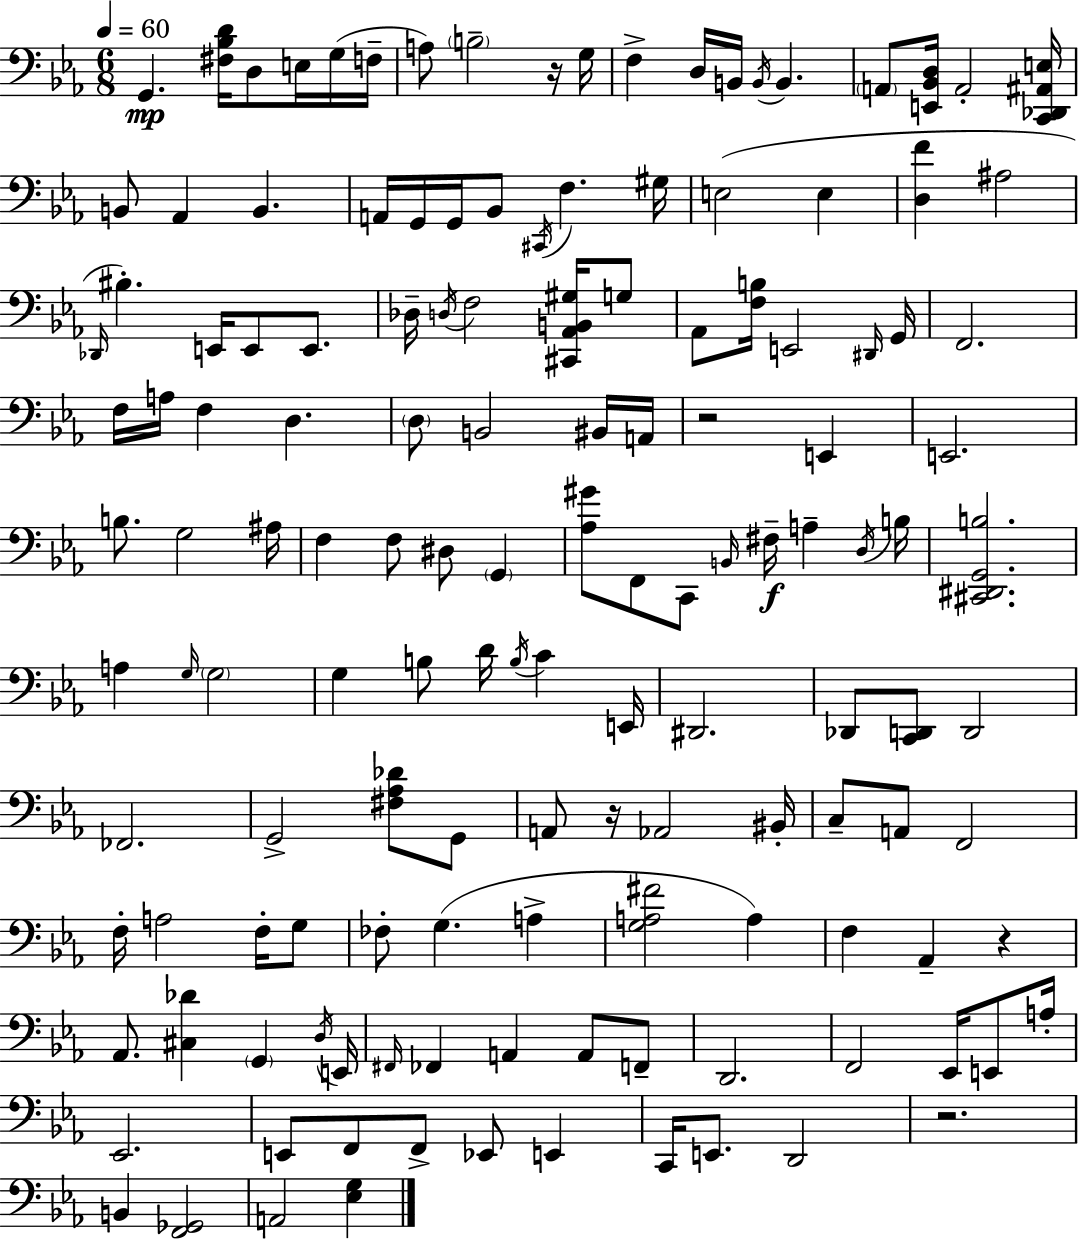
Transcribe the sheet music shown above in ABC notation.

X:1
T:
M:6/8
L:1/8
Q:1/4=60
K:Cm clef=bass
!mp!G,,3 [^F,B,D]/2 D, =E,/2 (G,/2 !tenuto!=F,/2 | =A,) !tenuto!=B,4 z/2 G,/2 | !accent!F,2 D,/2 =B,,/2 {/=B,,/2} =B,,3 | =A,, [=E,,B,,D,]/2 .=A,,4 [C,,_D,,^A,,=E,]/2 |
=B,, A,,2 =B,,3 | =A,,/2 G,,/2 G,,/2 B,, {/^C,,/2} F,3 ^G,/2 | (=E,4 =E,2 | [D,F]2 ^A,4 |
{_D,,/2} .^B,3) =E,,/2 =E,, =E,,3/2 | !tenuto!_D,/2 {/=D,/2} F,4 [^C,,A,,=B,,^G,]/2 =G, | A,, [F,=B,]/2 =E,,4 {^D,,/2} G,,/2 | F,,6 |
F,/2 =A,/2 F,2 D,3 | D, =B,,4 ^B,,/2 =A,,/2 | z4 =E,,2 | =E,,6 |
=B,3/2 G,4 ^A,/2 | F,2 F, ^D, G,,2 | [A,^G] F,, C,, {=B,,/2} !f!!tenuto!^F,/2 !tenuto!=A,2 {/D,/2} =B,/2 | [^C,,^D,,G,,=B,]6 |
=A,2 {G,/2} G,4 | G,2 =B, D/2 {/=B,/2} C2 =E,,/2 | ^D,,6 | _D,, [C,,=D,,] =D,,4 |
_F,,6 | !accent!G,,4 [^F,A,_D] G,, | =A,, z/2 _A,,4 .^B,,/2 | !tenuto!C, =A,, F,,4 |
.F,/2 =A,4 .F,/2 G, | ._F, (G,3 !accent!=A,2 | [G,=A,^F]4 =A,2) | F,2 !tenuto!A,,2 z2 |
A,,3/2 [^C,_D]2 G,,2 {/=D,/2} =E,,/2 | {^F,,/2} _F,,2 =A,,2 =A,, !tenuto!=F,, | D,,6 | F,,4 E,,/2 =E,, .=A,/2 |
E,,6 | =E,, F,, !accent!F,, _E,, =E,,2 | C,,/2 =E,,3/2 D,,4 | z6 |
=B,,2 [F,,_G,,]4 | =A,,4 [E,G,]2 |]